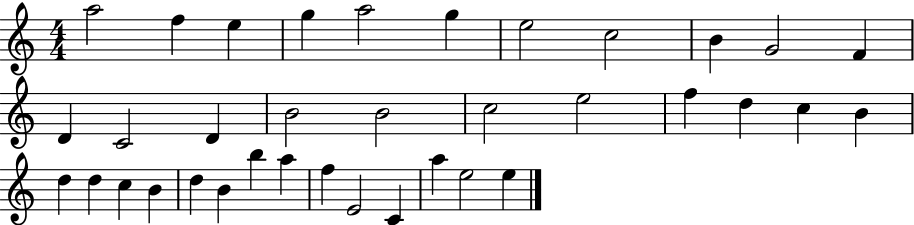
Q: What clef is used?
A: treble